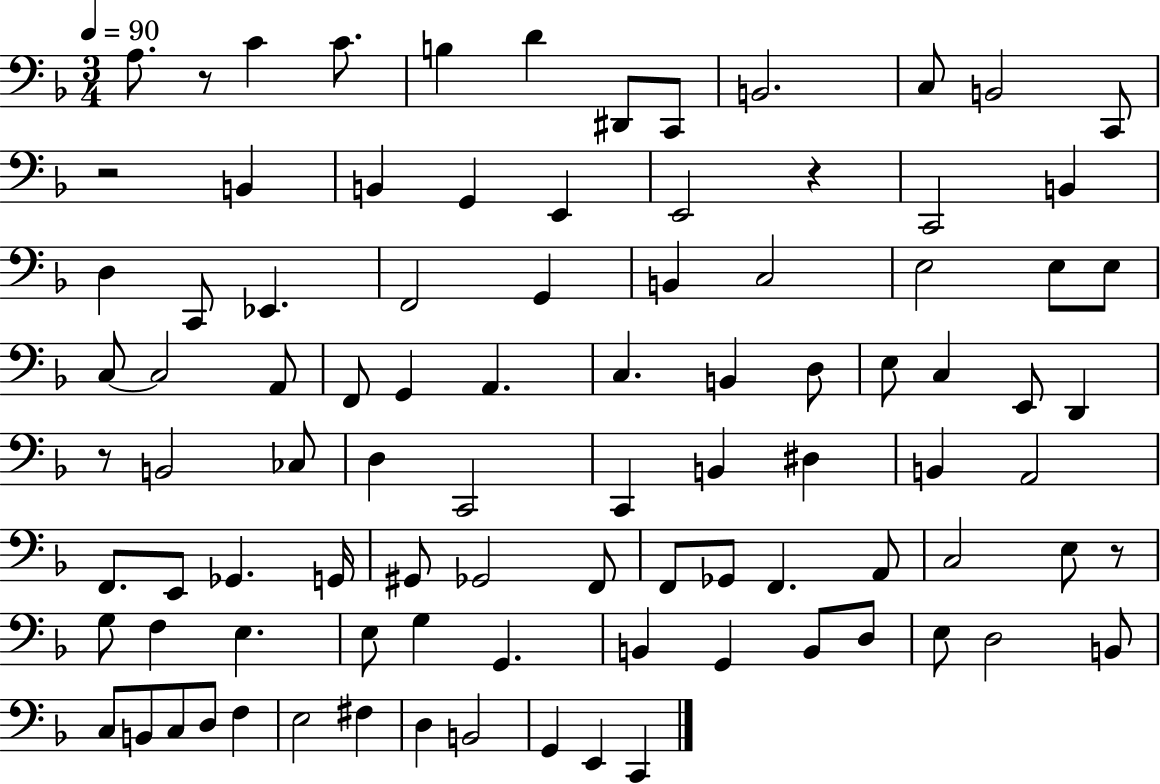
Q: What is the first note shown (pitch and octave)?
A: A3